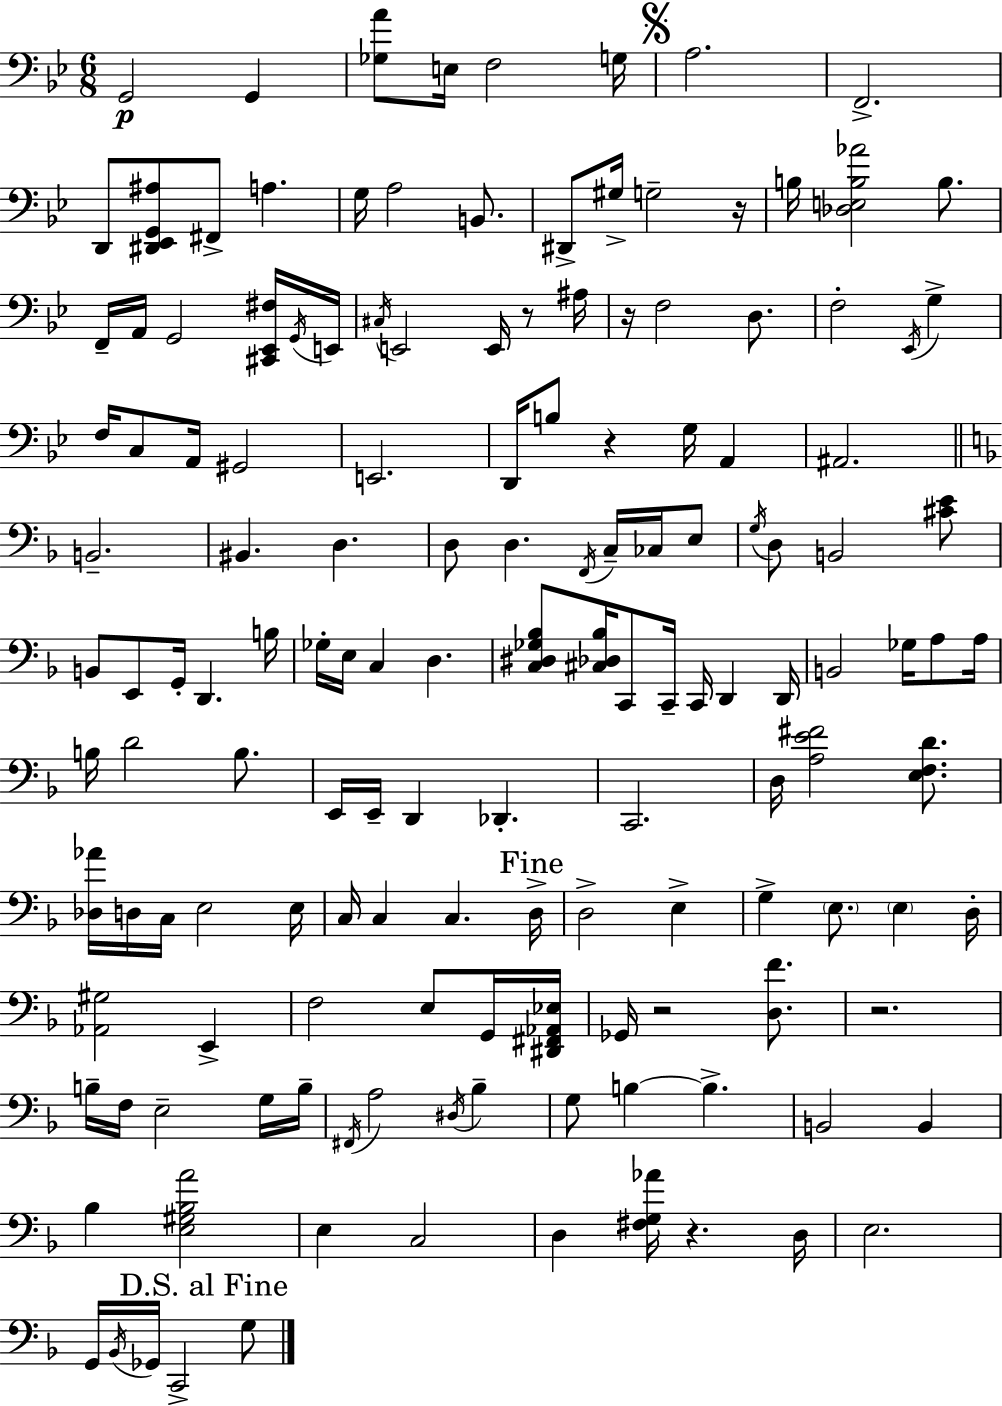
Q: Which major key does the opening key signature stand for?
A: Bb major